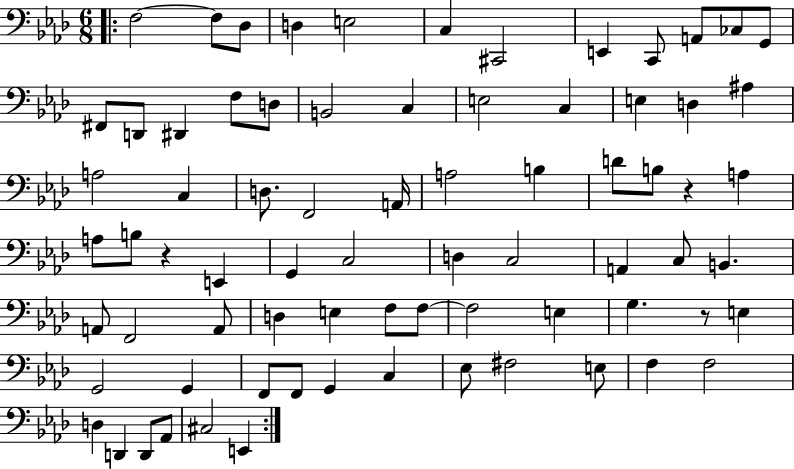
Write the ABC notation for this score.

X:1
T:
M:6/8
L:1/8
K:Ab clef=bass
|: F,4- F, D, | =D,2 =E,4 | C,2 ^C,,4 | =E,,2 C,, =A,, _C, G,, |
^F,, =D,, ^D,,2 =F, =D, | =B,,4 C,2 | =E,4 C,2 | =E,2 =D,2 ^A,2 |
=A,4 C,2 | =D,3/2 F,,4 =A,,/2 | =A,4 =B,2 | =D =B, z2 =A,2 |
=A, =B, z2 =E,,2 | G,,2 C,4 | =D,2 C,4 | =A,,2 C, =B,,3 |
=A,, F,,4 =A,, | =D,2 =E,2 F, F,- | F,4 =E,2 | G,3 z =E,2 |
G,,4 G,,2 | F,, F,, G,,2 C,2 | E, ^F,4 =E, | F,2 F,4 |
=D,2 =D,,2 =D,, A,, | ^C,4 =E,,2 :|